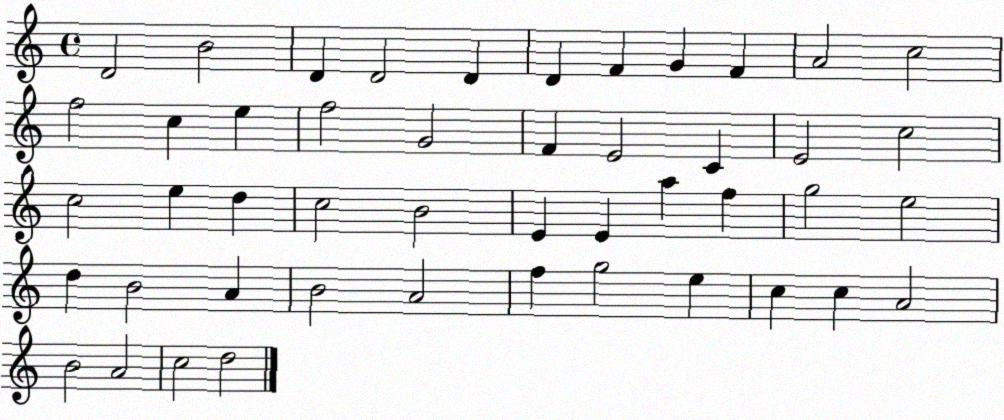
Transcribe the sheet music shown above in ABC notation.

X:1
T:
M:C
L:1/8
K:C
D4 B4 | D2 D4 D2 | D2 F2 G2 F2 | A4 c4 |
f4 c2 e2 | f4 G4 | F2 E4 C2 | E4 c4 |
c4 e2 d2 | c4 B4 | E2 E2 a2 f2 | g4 e4 |
d2 B4 A2 | B4 A4 | f2 g4 e2 | c2 c2 A4 |
B4 A4 | c4 d4 |]